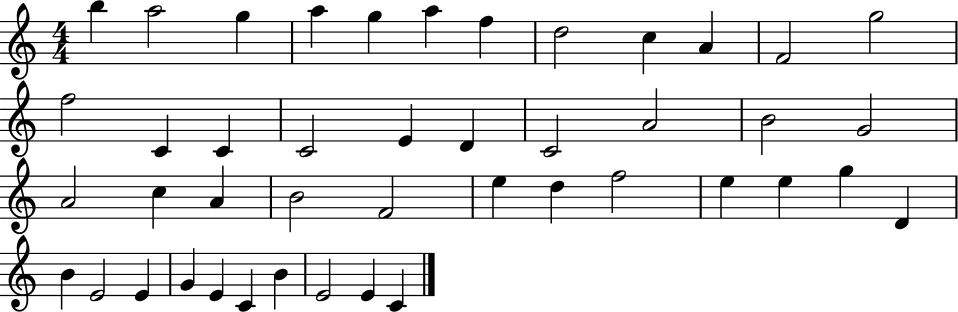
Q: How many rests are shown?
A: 0